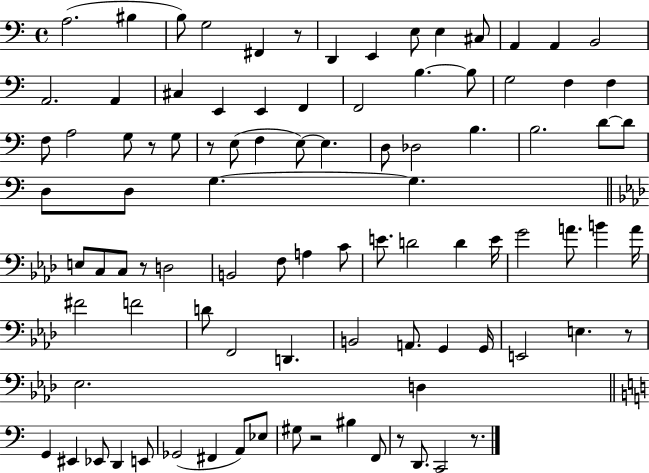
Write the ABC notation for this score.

X:1
T:
M:C
L:1/8
K:C clef=bass
(A,6 ^B,2 | B,) G,4 ^F,,2 z | D,,2 E,,2 E, E,2 ^C, | A,,2 A,,2 B,,4 |
A,,6 A,,2 | ^C,2 E,,2 E,,2 F,,2 | F,,4 B,3- B, | G,4 F,2 F,2 |
F, A,4 G, z G, | z (E, F,2 E,-) E,3 | D, _D,4 B,3 | B,6 D- D |
D, D, G,3- G,3 ||
K:Ab clef=bass
=E, C, C, z =D,4 | =B,,4 F, =A,2 C | =E3/2 =D4 =D2 =E/2 | G4 =A3/2 =B2 =A/2 |
^F4 =F4 | =D F,,4 =D,,3 | =B,,4 =A,,3/2 G,,2 G,,/2 | =E,,4 =E,3 z |
E,6 =D,2 ||
K:Am clef=bass
G,,2 ^E,,2 _E,, D,,2 =E,, | (_G,,4 ^F,,2 A,,) _E, | ^G, z4 ^B,2 F,, | z D,,3/2 C,,4 z3/2 |]